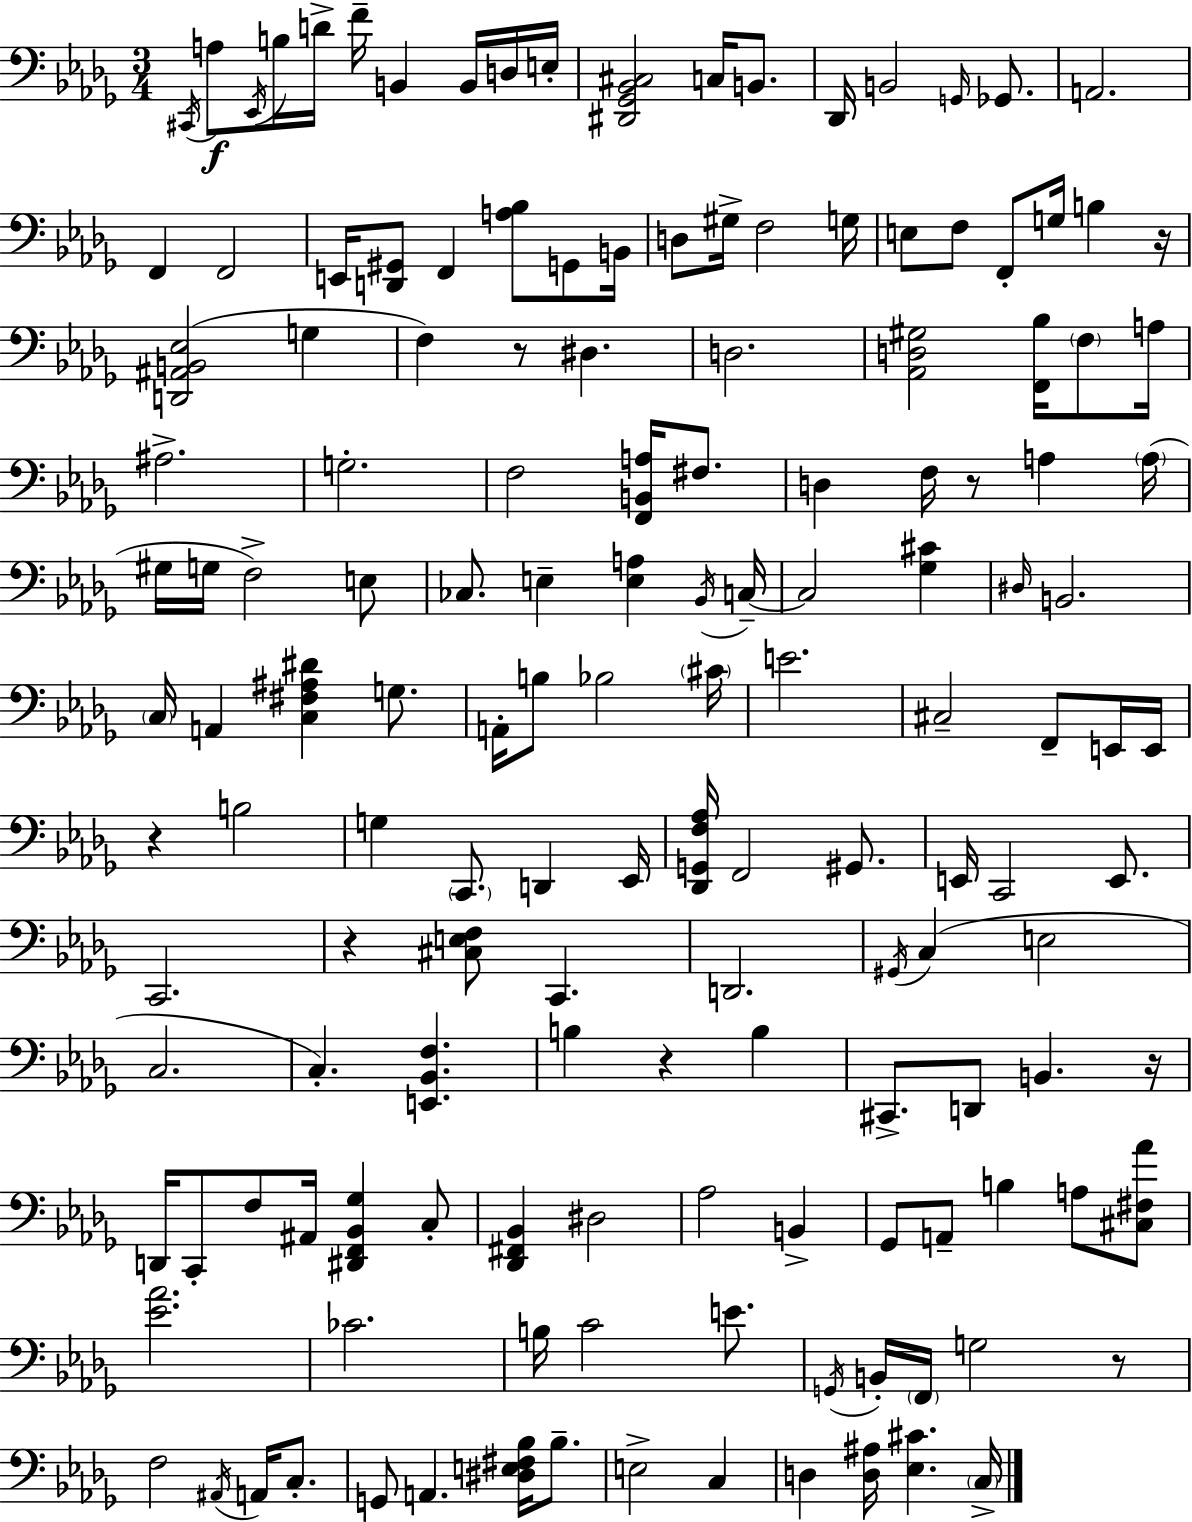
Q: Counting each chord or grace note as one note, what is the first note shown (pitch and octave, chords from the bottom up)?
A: C#2